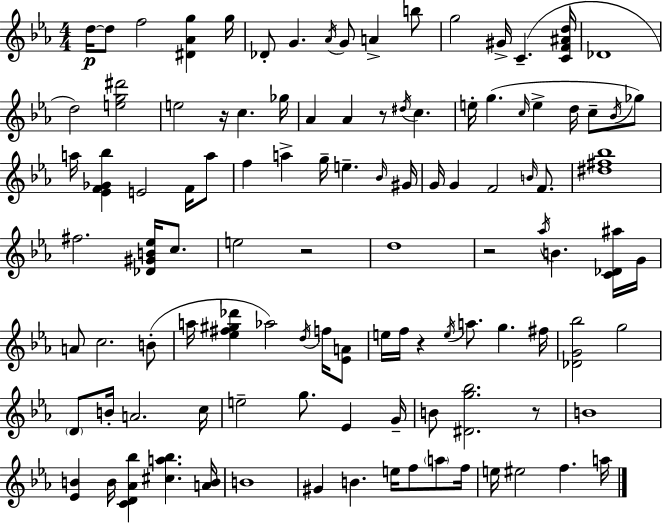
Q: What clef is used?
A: treble